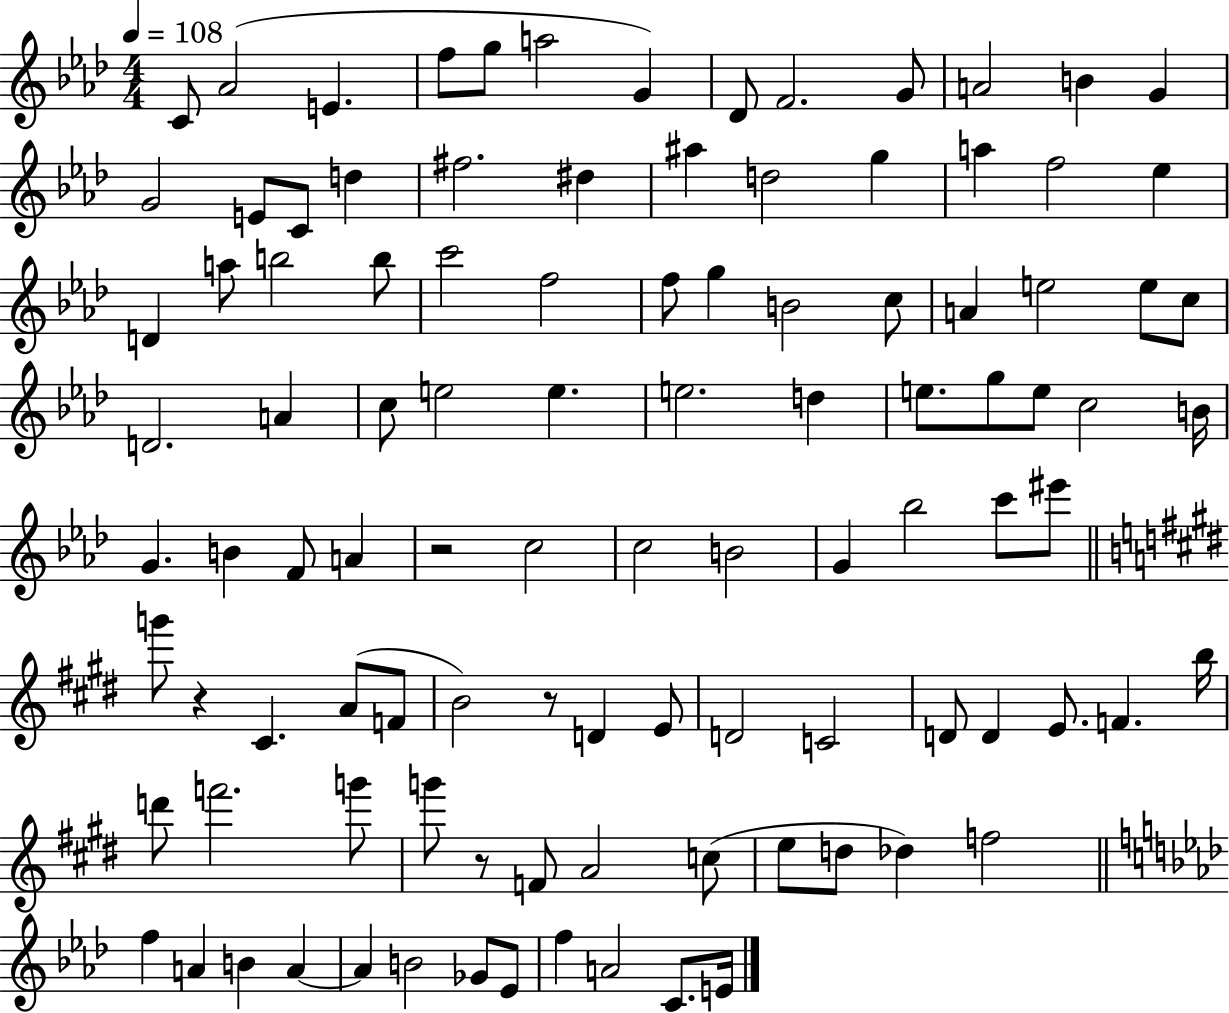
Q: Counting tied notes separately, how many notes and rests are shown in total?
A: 103